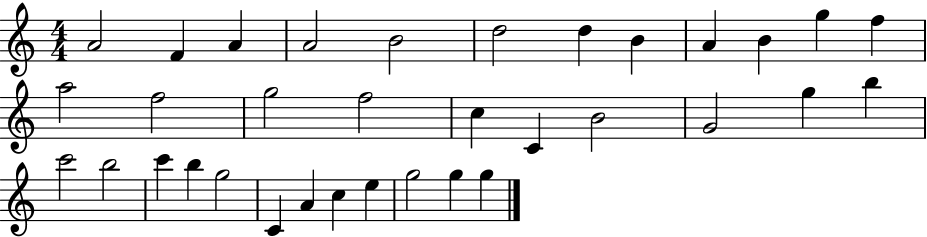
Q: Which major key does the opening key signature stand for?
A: C major